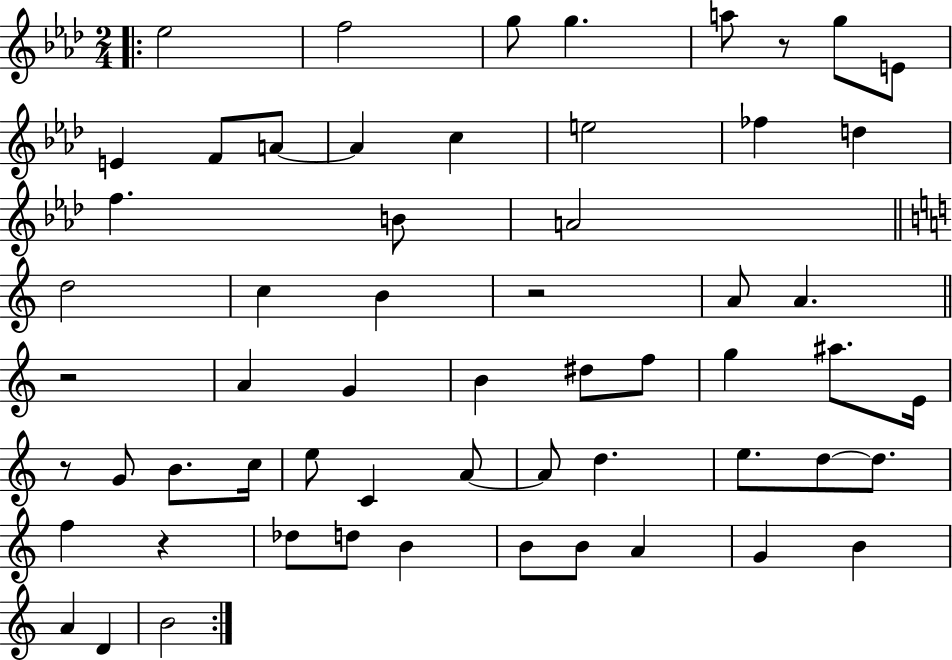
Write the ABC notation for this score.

X:1
T:
M:2/4
L:1/8
K:Ab
|: e4 | f4 | g g3 | =a z g =E |
=E2 F =A- | =A2 c2 | =e4 | _f2 =d2 |
f3 =B | =A4 ||
K:C
d4 | c2 B2 | z4 | A A3 ||
K:Am
z4 | A2 G2 | B2 ^d f | g2 ^a3/2 E/2 |
z G B3/2 c/2 | e C2 A- | A d3 | e3/2 d- d3/2 |
f2 z2 | _d =d B2 | B B A2 | G2 B2 |
A2 D2 | B4 :|